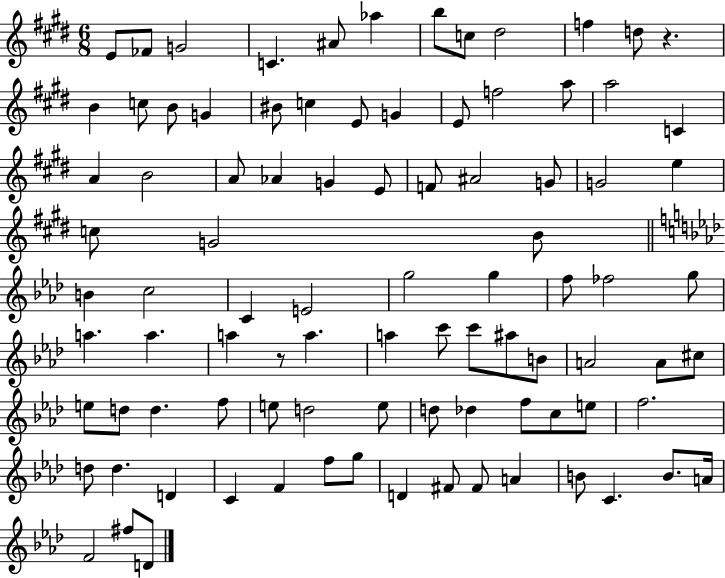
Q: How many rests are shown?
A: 2